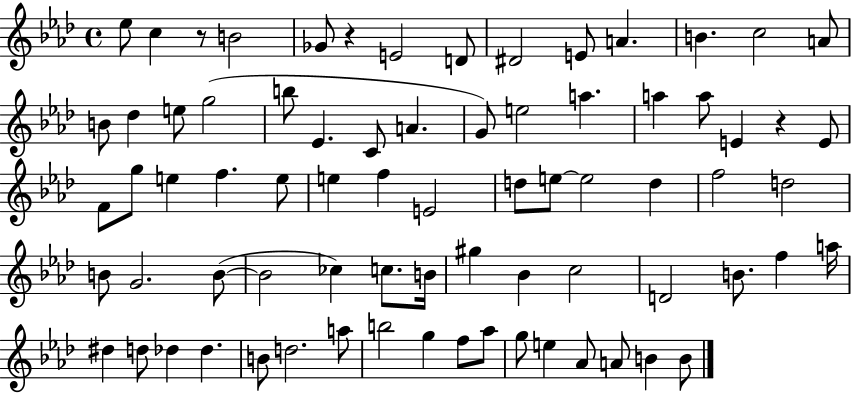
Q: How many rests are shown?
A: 3